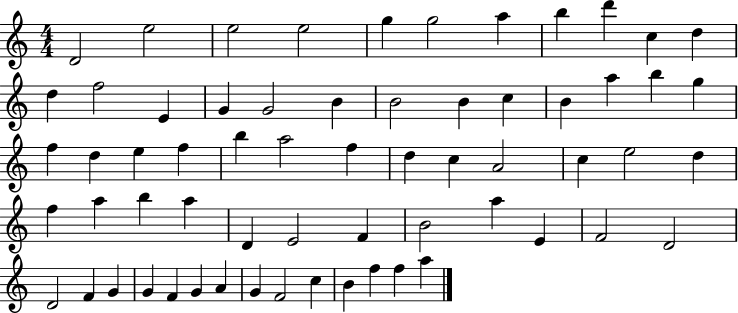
D4/h E5/h E5/h E5/h G5/q G5/h A5/q B5/q D6/q C5/q D5/q D5/q F5/h E4/q G4/q G4/h B4/q B4/h B4/q C5/q B4/q A5/q B5/q G5/q F5/q D5/q E5/q F5/q B5/q A5/h F5/q D5/q C5/q A4/h C5/q E5/h D5/q F5/q A5/q B5/q A5/q D4/q E4/h F4/q B4/h A5/q E4/q F4/h D4/h D4/h F4/q G4/q G4/q F4/q G4/q A4/q G4/q F4/h C5/q B4/q F5/q F5/q A5/q